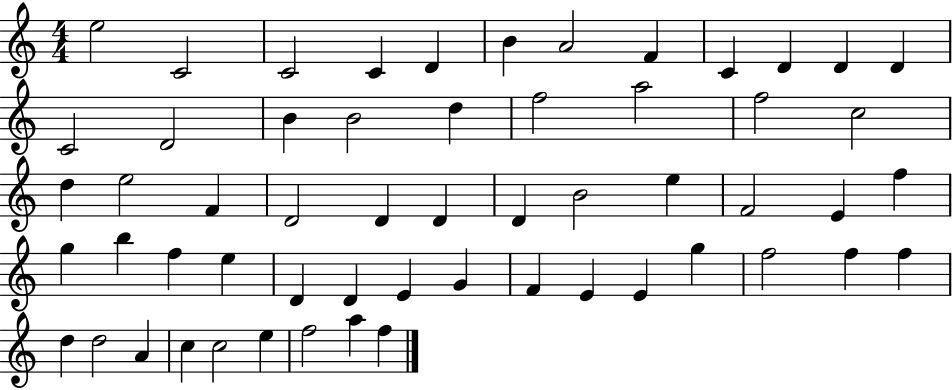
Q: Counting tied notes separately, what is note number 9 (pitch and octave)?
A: C4